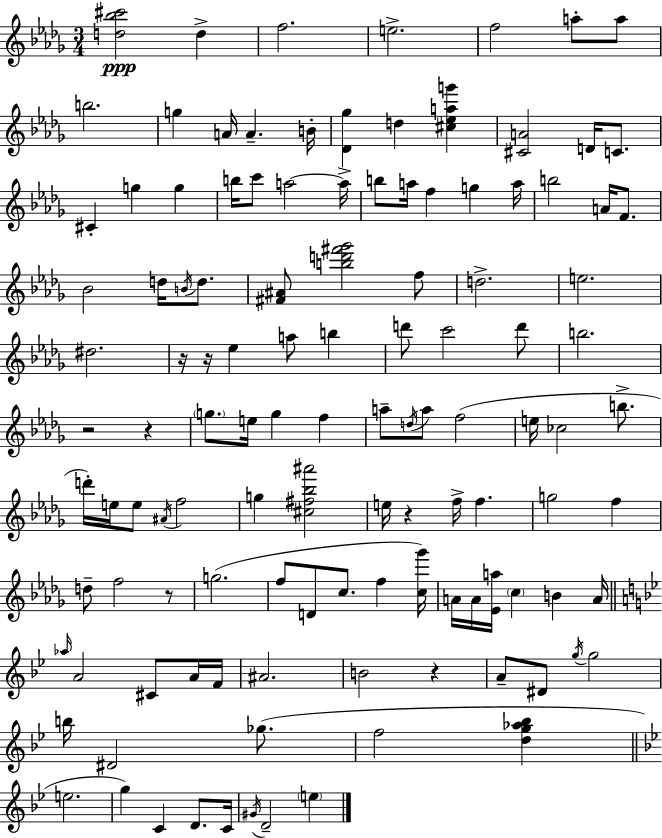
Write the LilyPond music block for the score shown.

{
  \clef treble
  \numericTimeSignature
  \time 3/4
  \key bes \minor
  <d'' bes'' cis'''>2\ppp d''4-> | f''2. | e''2.-> | f''2 a''8-. a''8 | \break b''2. | g''4 a'16 a'4.-- b'16-. | <des' ges''>4 d''4 <cis'' ees'' a'' g'''>4 | <cis' a'>2 d'16 c'8. | \break cis'4-. g''4 g''4 | b''16 c'''8 a''2~ a''16-> | b''8 a''16 f''4 g''4 a''16 | b''2 a'16 f'8. | \break bes'2 d''16 \acciaccatura { b'16 } d''8. | <fis' ais'>8 <b'' d''' fis''' ges'''>2 f''8 | d''2.-> | e''2. | \break dis''2. | r16 r16 ees''4 a''8 b''4 | d'''8 c'''2 d'''8 | b''2. | \break r2 r4 | \parenthesize g''8. e''16 g''4 f''4 | a''8-- \acciaccatura { d''16 } a''8 f''2( | e''16 ces''2 b''8.-> | \break d'''16-.) e''16 e''8 \acciaccatura { ais'16 } f''2 | g''4 <cis'' fis'' bes'' ais'''>2 | e''16 r4 f''16-> f''4. | g''2 f''4 | \break d''8-- f''2 r8 | g''2.( | f''8 d'8 c''8. f''4 <c'' ges'''>16) | a'16 a'16 <ees' a''>16 \parenthesize c''4 b'4 a'16 | \break \bar "||" \break \key bes \major \grace { aes''16 } a'2 cis'8 a'16 f'16 | ais'2. | b'2 r4 | a'8-- dis'8 \acciaccatura { g''16 } g''2 | \break b''16 dis'2 ges''8.( | f''2 <d'' g'' aes'' bes''>4 | \bar "||" \break \key bes \major e''2. | g''4) c'4 d'8. c'16 | \acciaccatura { gis'16 } d'2-- \parenthesize e''4 | \bar "|."
}